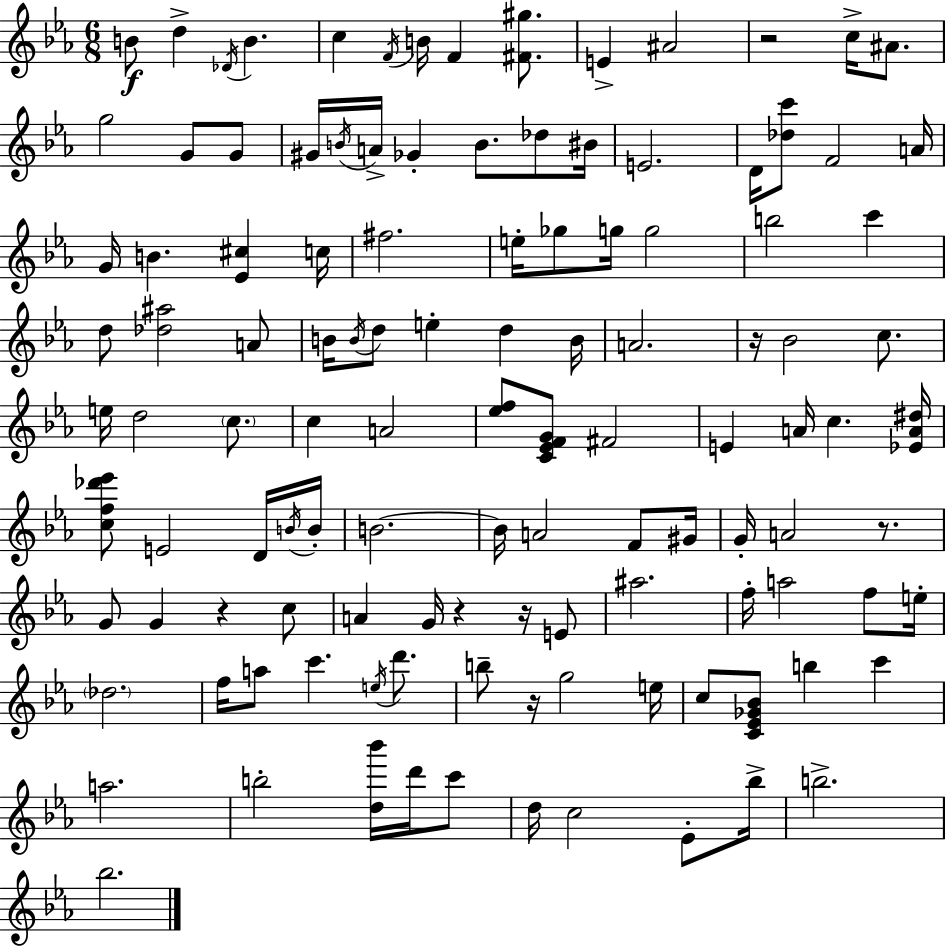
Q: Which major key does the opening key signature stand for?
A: Eb major